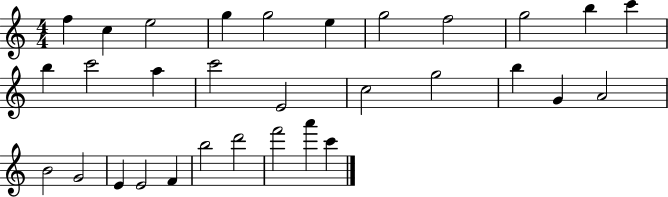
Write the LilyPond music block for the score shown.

{
  \clef treble
  \numericTimeSignature
  \time 4/4
  \key c \major
  f''4 c''4 e''2 | g''4 g''2 e''4 | g''2 f''2 | g''2 b''4 c'''4 | \break b''4 c'''2 a''4 | c'''2 e'2 | c''2 g''2 | b''4 g'4 a'2 | \break b'2 g'2 | e'4 e'2 f'4 | b''2 d'''2 | f'''2 a'''4 c'''4 | \break \bar "|."
}